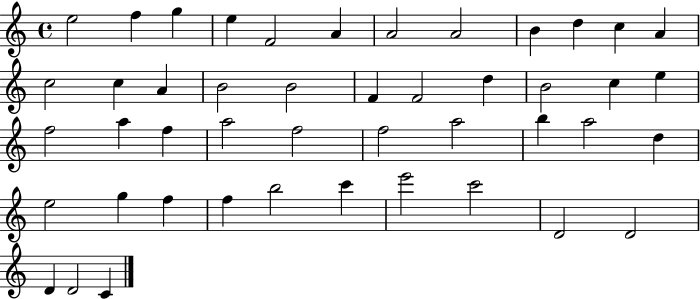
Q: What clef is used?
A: treble